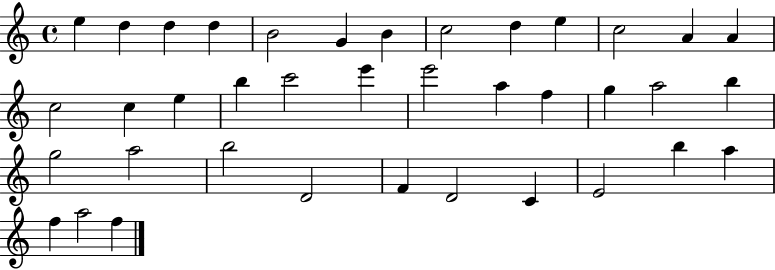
{
  \clef treble
  \time 4/4
  \defaultTimeSignature
  \key c \major
  e''4 d''4 d''4 d''4 | b'2 g'4 b'4 | c''2 d''4 e''4 | c''2 a'4 a'4 | \break c''2 c''4 e''4 | b''4 c'''2 e'''4 | e'''2 a''4 f''4 | g''4 a''2 b''4 | \break g''2 a''2 | b''2 d'2 | f'4 d'2 c'4 | e'2 b''4 a''4 | \break f''4 a''2 f''4 | \bar "|."
}